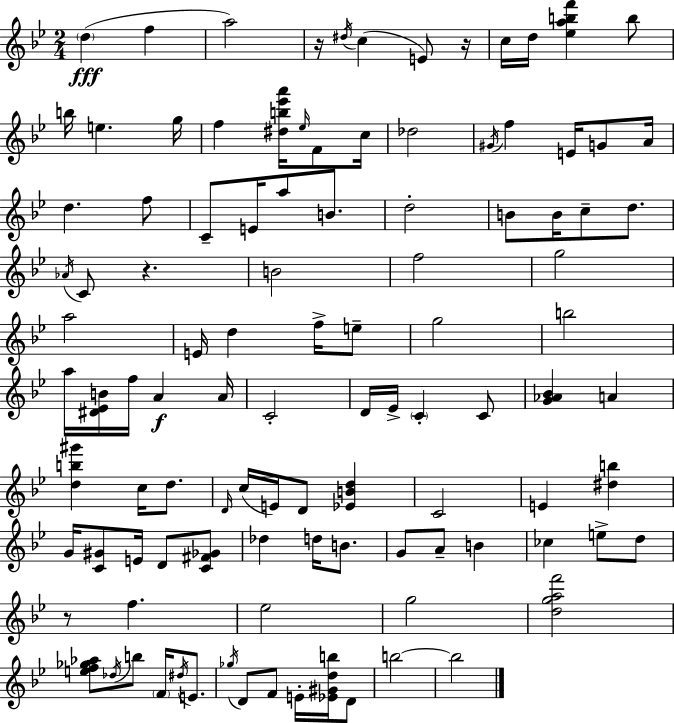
X:1
T:
M:2/4
L:1/8
K:Gm
(!fff!d2 f2 | a4) | z/2 {/^d/2} (c2 =E) z/2 | c/2 d/2 [ea=bf']2 =b |
=b/2 =e3 g/2 | f2 [^d=be'a']/2 {e/2} F c/2 | _d4 | {/^G/2} f2 =E/2 =G A/2 |
d3 f | !tenuto!C =E/2 a =B3/2 | .d4 | =B =B/2 !tenuto!c d3/2 |
{/_A/2} C z3 | =B4 | f4 | g4 |
a4 | =E/2 d2 !accent!f/2 !tenuto!=e | g4 | =b4 |
a/2 [^DE=B]/2 f/2 !f!A2 A/2 | .C4 | D/2 !accent!E/2 .C2 C | [G_AB]2 =A2 |
[d=b^g']2 c/2 d3/2 | {D/2} (c/2 =E/2) D [_E=Bd]2 | C4 | =E2 [^d=b]2 |
G/2 [C^G] =E/2 D [C^F_G] | _d2 =d/2 =B3/2 | G !tenuto!A =B2 | _c2 !accent!=e d |
z f3 | e4 | g4 | [dgaf']4 |
[=ef_g_a] {/_d/2} =b F/2 {/^d/2} =E3/2 | {/_g/2} D F .=E/2 [_E^Gd=b]/2 D | =b4- | =b4 |]